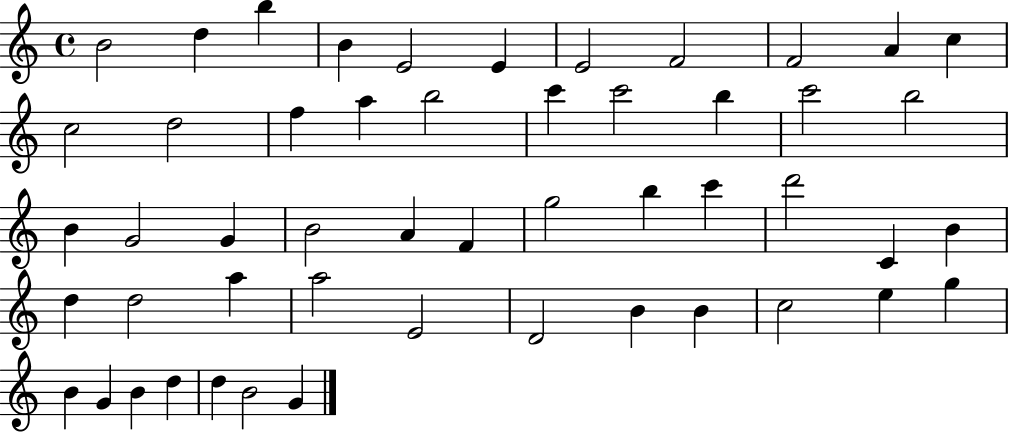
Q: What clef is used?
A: treble